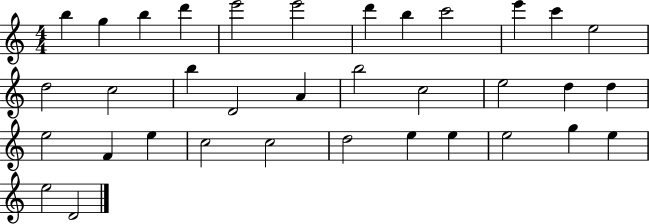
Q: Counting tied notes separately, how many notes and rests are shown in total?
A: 35